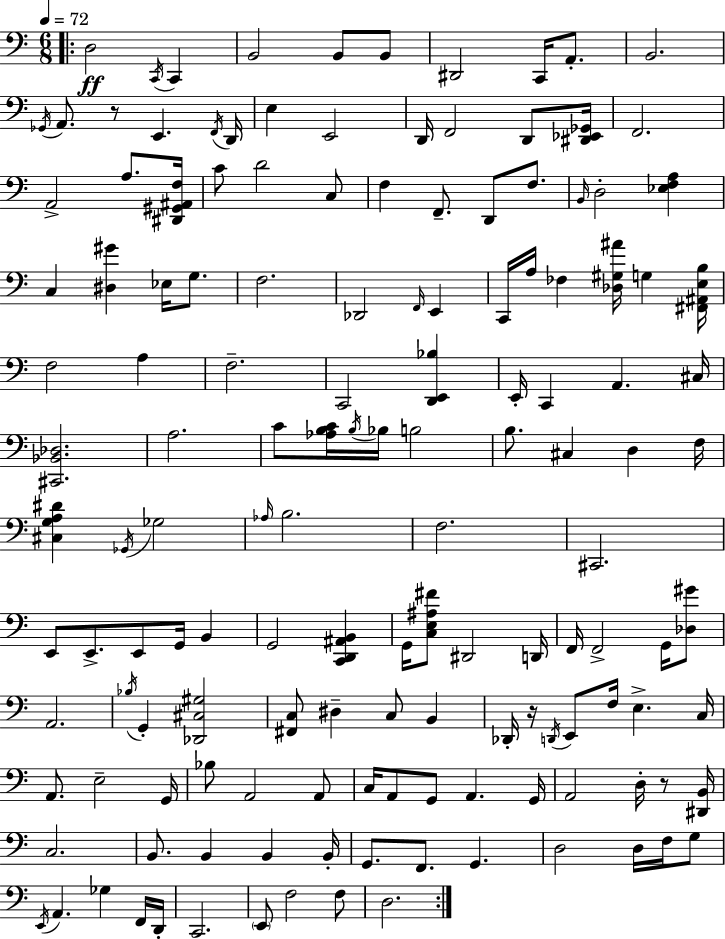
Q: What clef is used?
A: bass